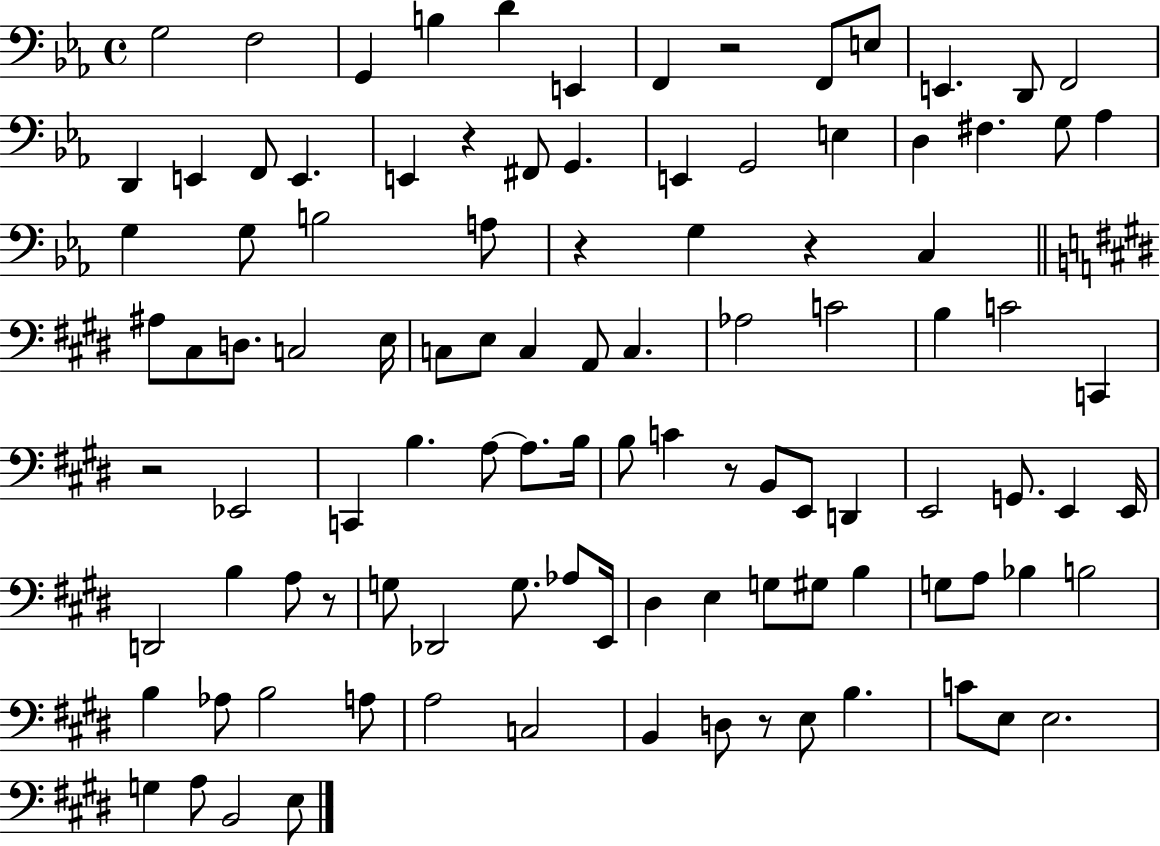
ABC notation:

X:1
T:
M:C
L:1/8
K:Eb clef=bass
G,4 F,4 | G,,2 =B,2 D2 =E,,2 | F,,2 z4 F,, =E, | =E,,3 D,, F,,4 |
D,,2 =E,,2 F,, =E,,3 | =E,,2 z2 ^F,, G,,3 | =E,,2 G,,4 =E,2 | D,2 ^F,3 G, A,2 |
G,2 G, =B,4 =A, | z2 G,2 z2 C,2 ||
K:E clef=bass
^A, C, =D,3/2 =C,4 E,/2 | =C, E, =C,2 A,, =C,3 | _A,4 =C4 | B,2 =C4 =C,,2 |
z4 _E,,4 | =C,,2 B,3 A,- A,3/2 B,/2 | B, =C2 z B,, E,, =D,,2 | E,,4 =G,,3/2 E,,2 E,,/2 |
=D,,4 B,2 A, z | =G, _D,,4 =G,3/2 _A, E,,/2 | D,2 E,2 =G, ^G, B,2 | =G, A, _B,2 =B,4 |
B,2 _A, B,4 =A, | A,4 =C,4 | B,,2 =D, z E, B,3 | =C E, E,6 |
=G,2 A, B,,4 E, |]